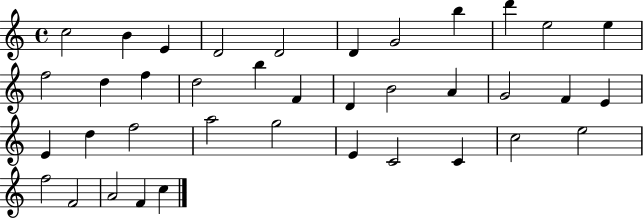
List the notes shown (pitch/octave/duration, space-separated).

C5/h B4/q E4/q D4/h D4/h D4/q G4/h B5/q D6/q E5/h E5/q F5/h D5/q F5/q D5/h B5/q F4/q D4/q B4/h A4/q G4/h F4/q E4/q E4/q D5/q F5/h A5/h G5/h E4/q C4/h C4/q C5/h E5/h F5/h F4/h A4/h F4/q C5/q